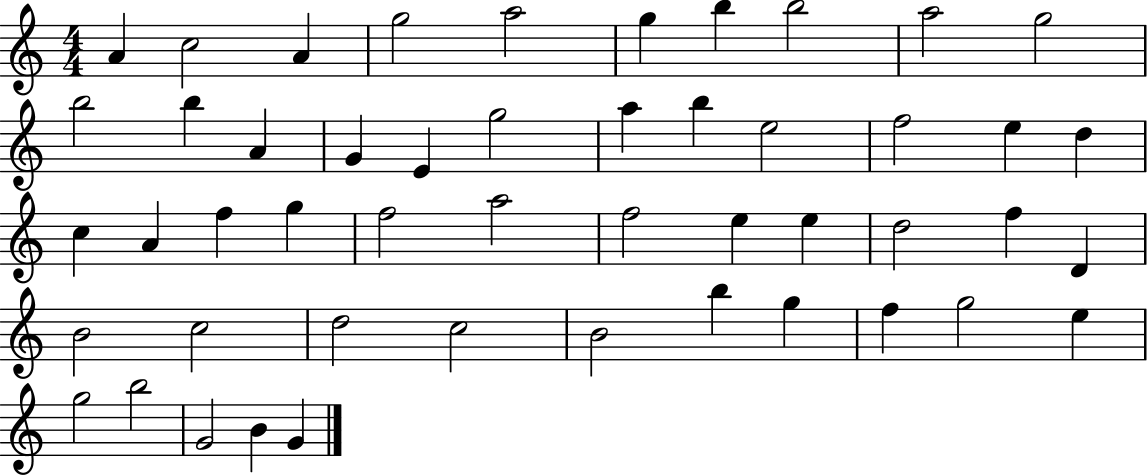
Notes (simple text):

A4/q C5/h A4/q G5/h A5/h G5/q B5/q B5/h A5/h G5/h B5/h B5/q A4/q G4/q E4/q G5/h A5/q B5/q E5/h F5/h E5/q D5/q C5/q A4/q F5/q G5/q F5/h A5/h F5/h E5/q E5/q D5/h F5/q D4/q B4/h C5/h D5/h C5/h B4/h B5/q G5/q F5/q G5/h E5/q G5/h B5/h G4/h B4/q G4/q